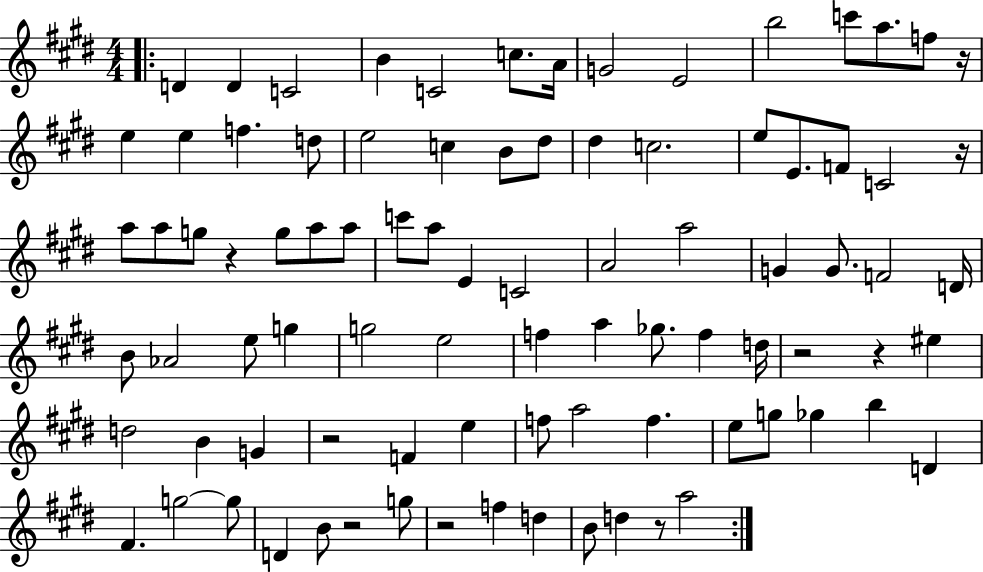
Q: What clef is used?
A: treble